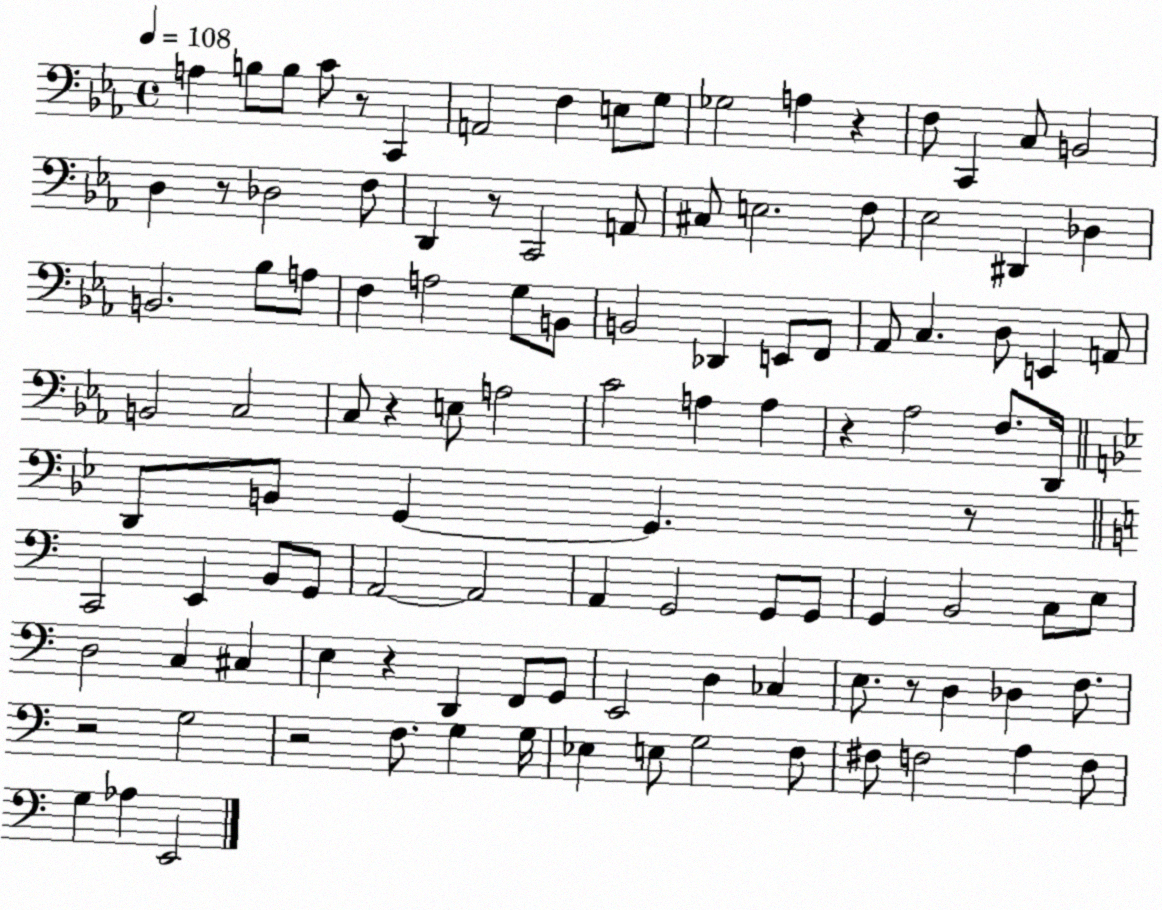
X:1
T:
M:C
L:1/8
Q:1/4=108
K:Eb clef=bass
=A,2 =B, =B, C z C,,2 | =A,,4 F,2 =E, G, | _G,4 =A,2 z2 | F, C,,2 C, =B,,4 |
D,2 z _D,4 F, | D,,2 z C,,4 =A,, | ^C, =E,6 F, | E,4 ^D,,2 _D,2 |
=B,,6 _B, =A, | F,2 =A,4 G, =B,, | =B,,4 _D,,2 =E,, F,, | A,, C,3 D, =E,,2 =A,, |
=B,,4 C,4 | C, z2 =E, =A,4 | C4 =A,2 =A,2 | z2 A,4 F,3/2 D,,/2 ||
K:Gm clef=bass
D,, =B,, G,,2- G,,3 z ||
K:Am clef=bass
C,,4 E,,2 B,, G,, | A,,4- A,,4 | A,,2 G,,4 G,, G,, | G,,2 B,,4 C, E, |
D,4 C,2 ^C,2 | E,2 z2 D,,2 F,, G,, | E,,4 D,2 _C,2 | E,3/2 z D,2 _D,2 F,3/2 |
z4 G,4 | z4 F,3/2 G,2 G,/2 | _E,2 =E, G,4 F, | ^F, =F,4 A,2 =F, |
G,2 _A,2 E,,4 |]